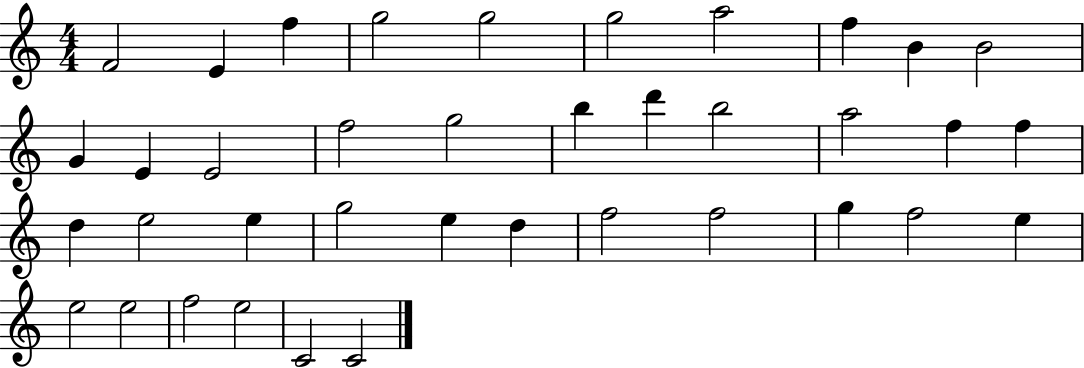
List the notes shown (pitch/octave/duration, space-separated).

F4/h E4/q F5/q G5/h G5/h G5/h A5/h F5/q B4/q B4/h G4/q E4/q E4/h F5/h G5/h B5/q D6/q B5/h A5/h F5/q F5/q D5/q E5/h E5/q G5/h E5/q D5/q F5/h F5/h G5/q F5/h E5/q E5/h E5/h F5/h E5/h C4/h C4/h